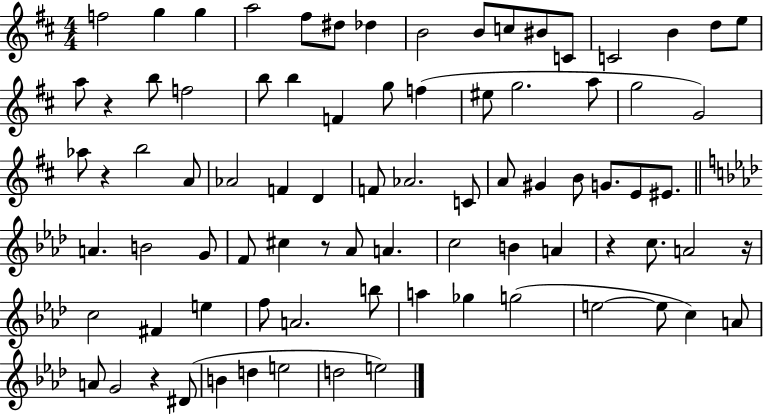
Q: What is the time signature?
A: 4/4